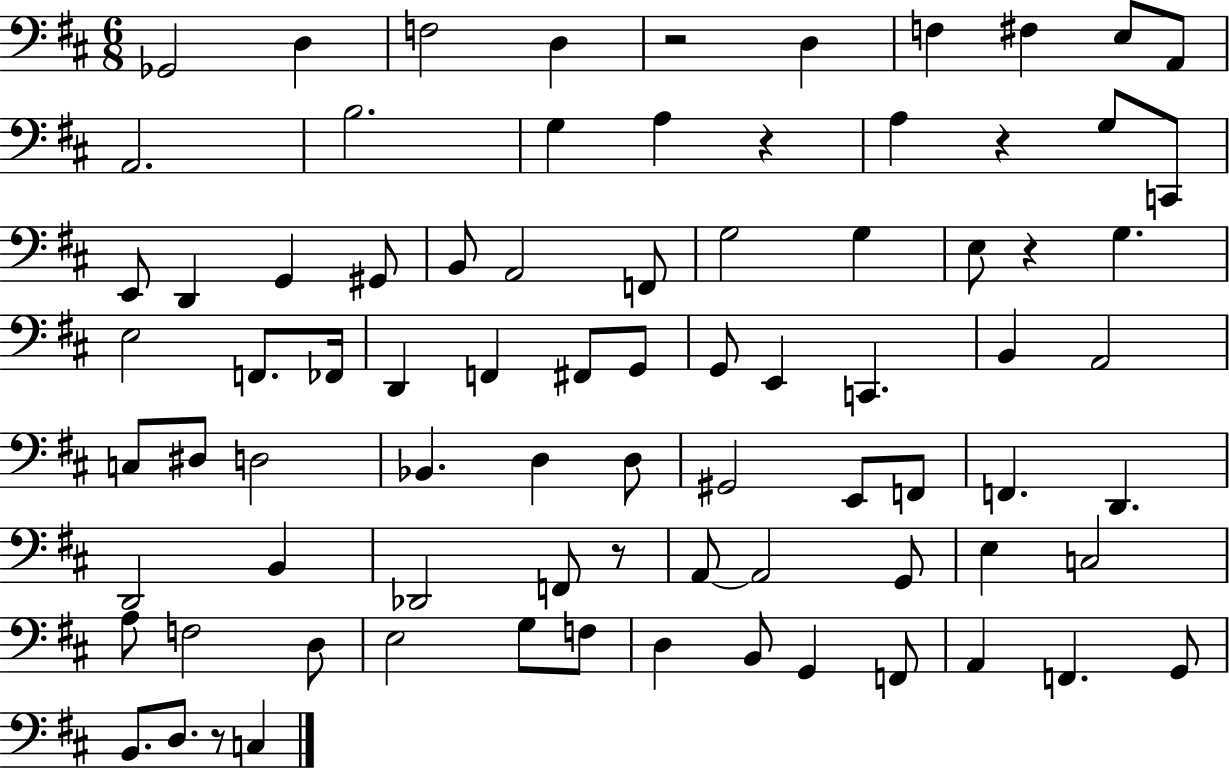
{
  \clef bass
  \numericTimeSignature
  \time 6/8
  \key d \major
  ges,2 d4 | f2 d4 | r2 d4 | f4 fis4 e8 a,8 | \break a,2. | b2. | g4 a4 r4 | a4 r4 g8 c,8 | \break e,8 d,4 g,4 gis,8 | b,8 a,2 f,8 | g2 g4 | e8 r4 g4. | \break e2 f,8. fes,16 | d,4 f,4 fis,8 g,8 | g,8 e,4 c,4. | b,4 a,2 | \break c8 dis8 d2 | bes,4. d4 d8 | gis,2 e,8 f,8 | f,4. d,4. | \break d,2 b,4 | des,2 f,8 r8 | a,8~ a,2 g,8 | e4 c2 | \break a8 f2 d8 | e2 g8 f8 | d4 b,8 g,4 f,8 | a,4 f,4. g,8 | \break b,8. d8. r8 c4 | \bar "|."
}